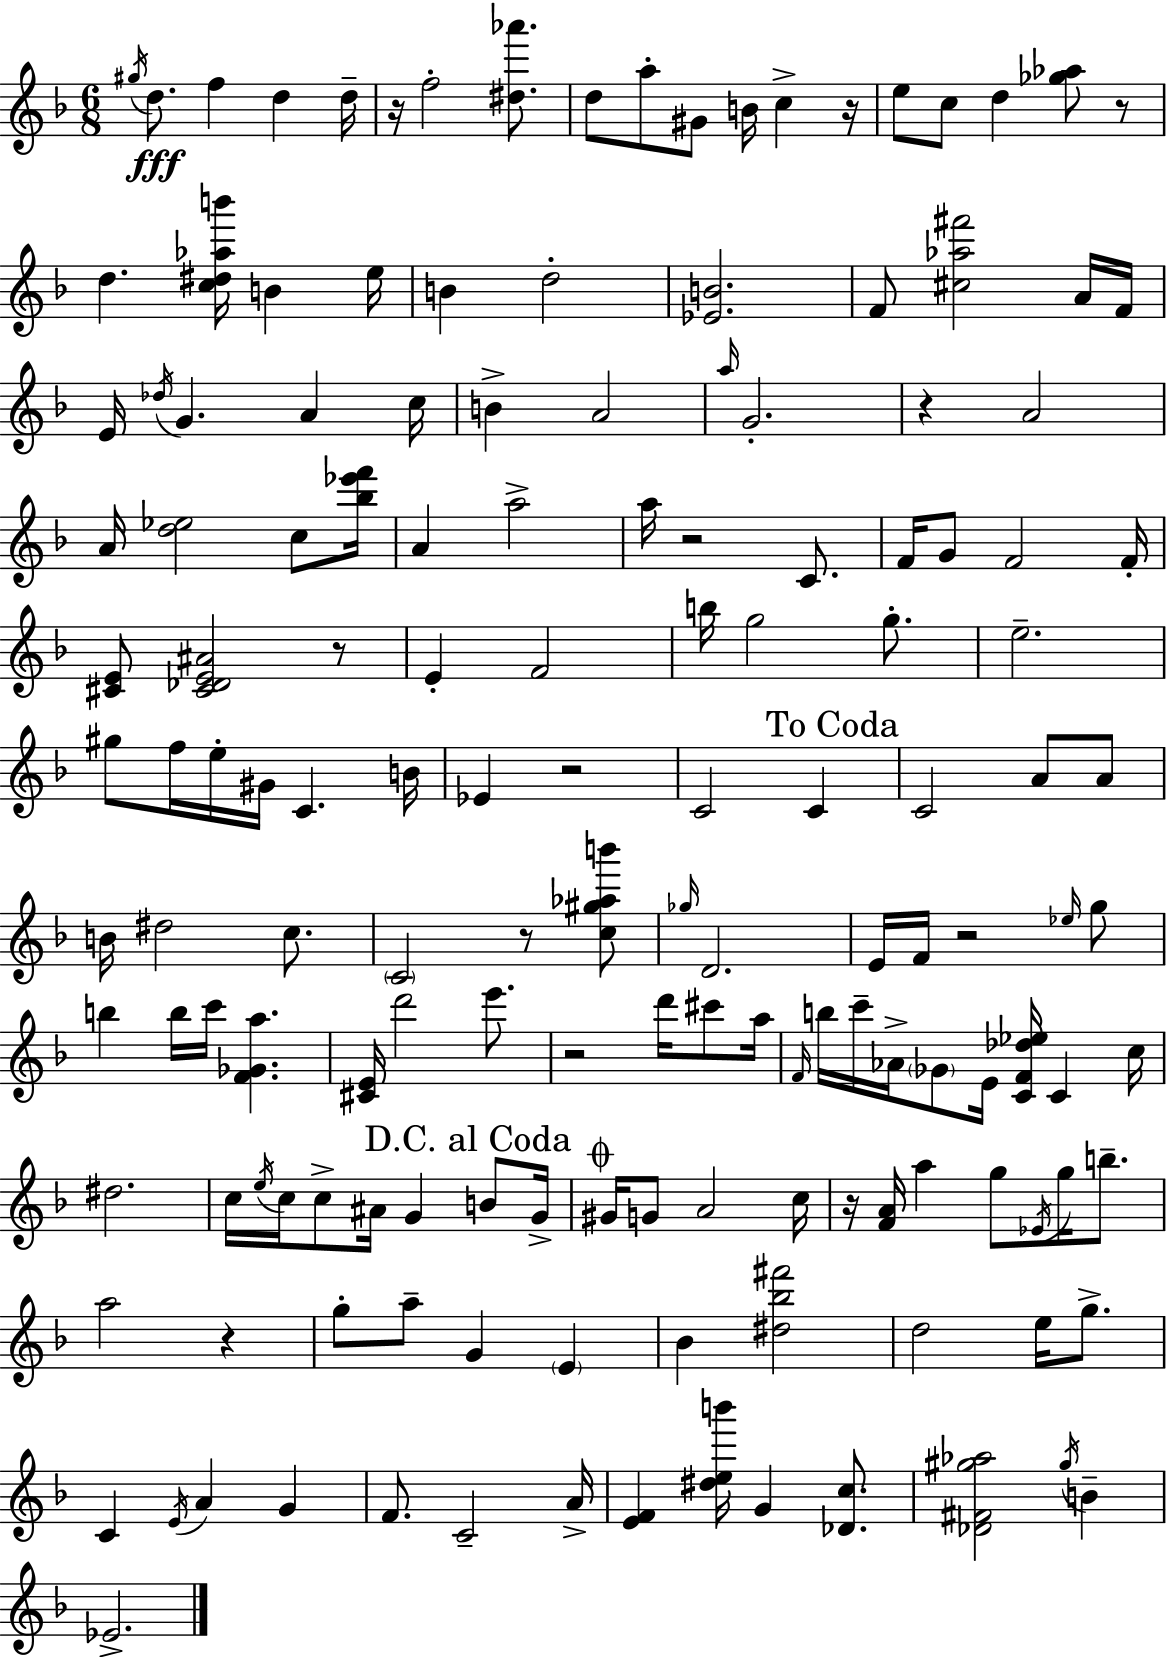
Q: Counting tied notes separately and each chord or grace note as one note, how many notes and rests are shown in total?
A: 155